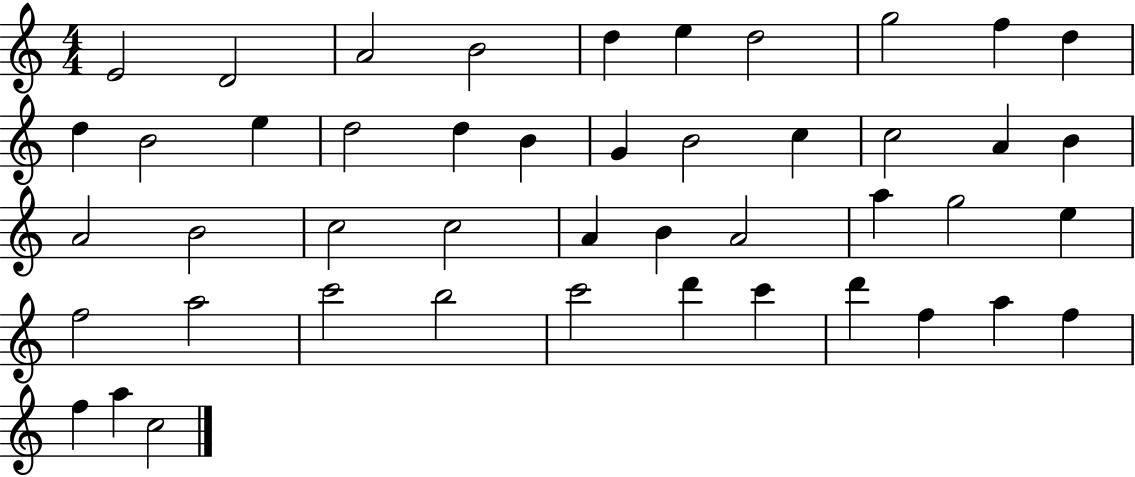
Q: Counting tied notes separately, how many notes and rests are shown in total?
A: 46